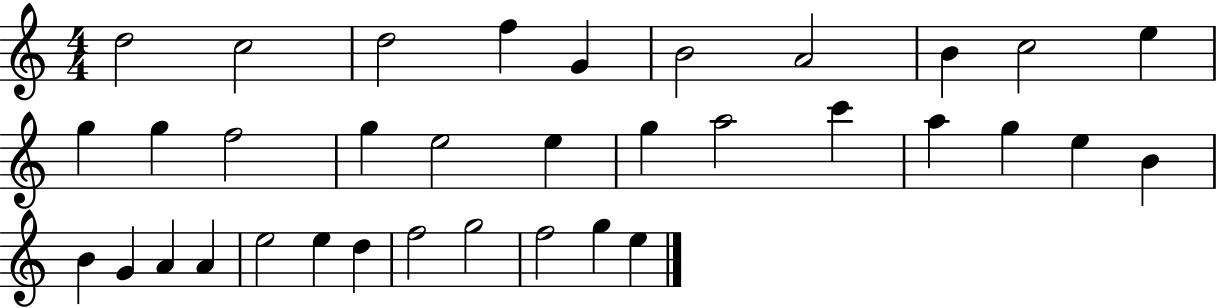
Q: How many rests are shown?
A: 0